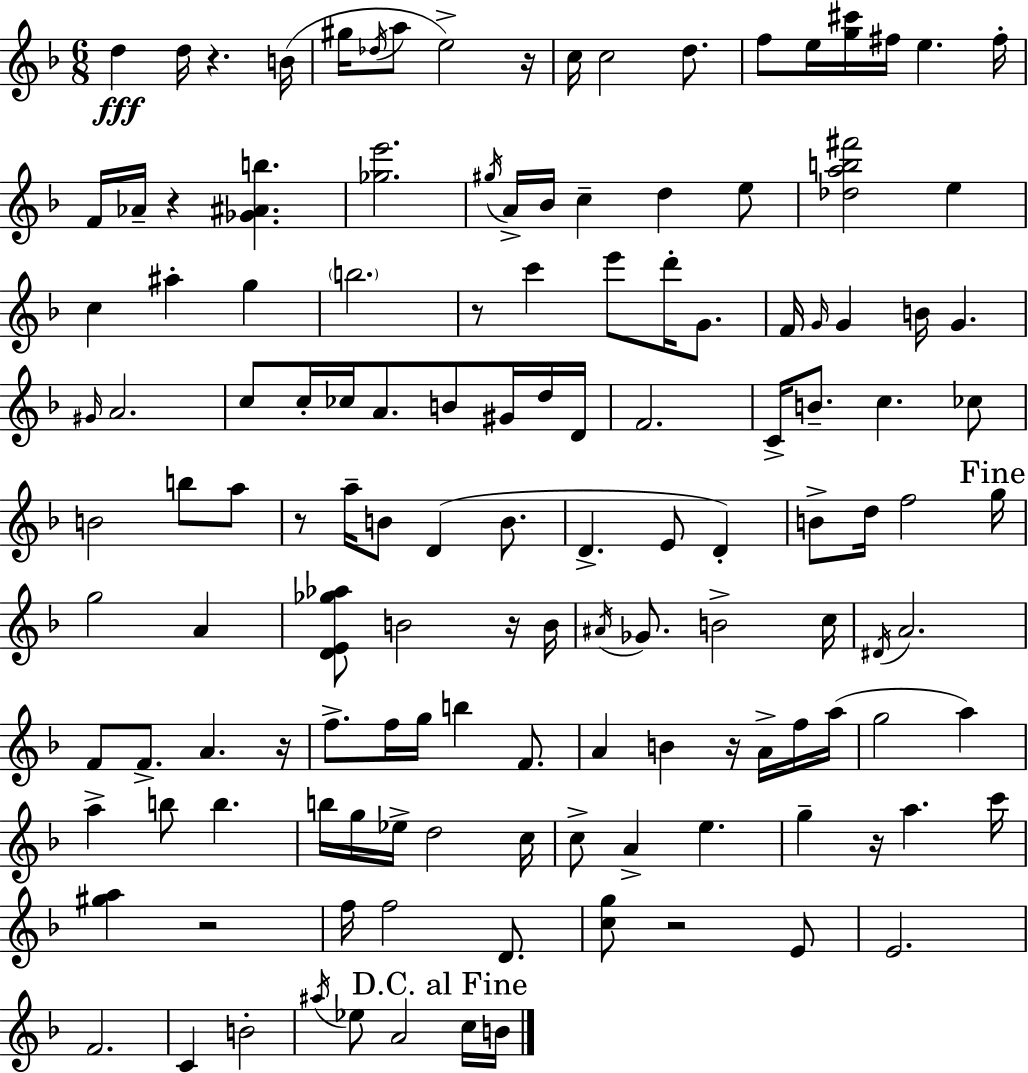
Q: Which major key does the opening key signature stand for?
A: F major